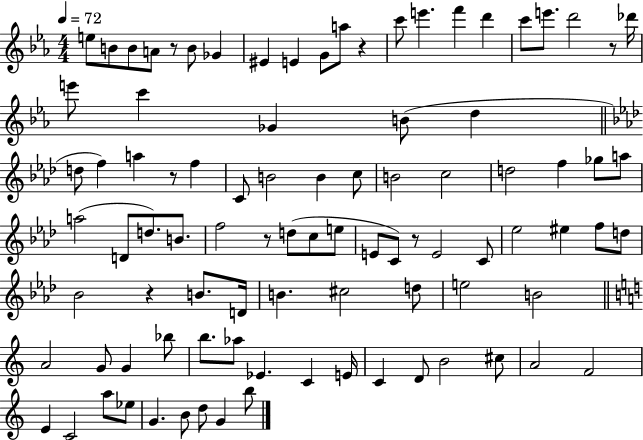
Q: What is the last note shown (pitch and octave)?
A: B5